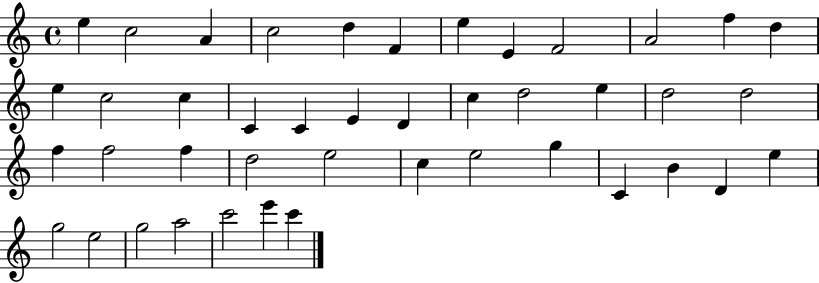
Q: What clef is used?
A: treble